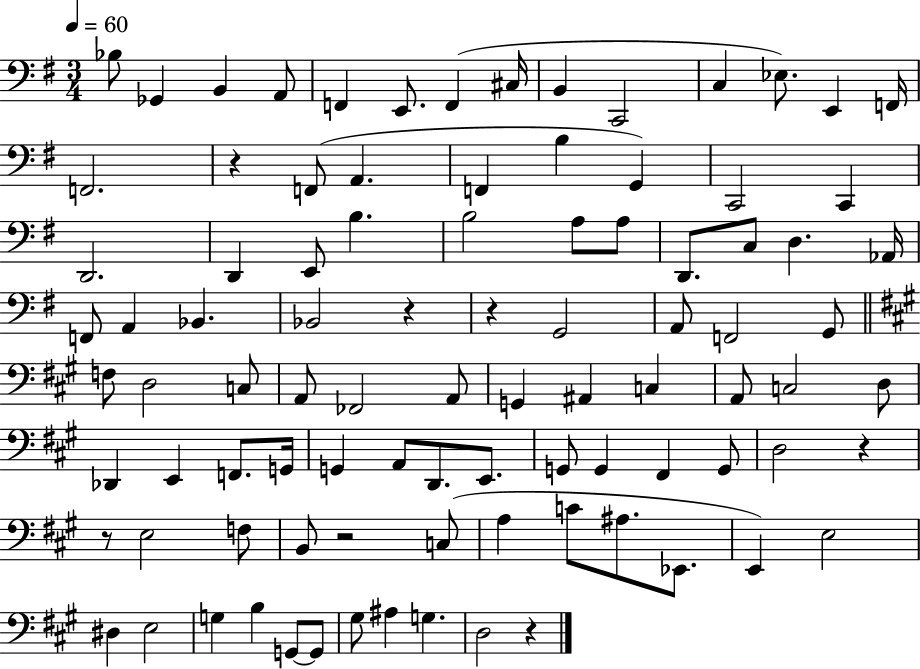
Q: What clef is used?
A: bass